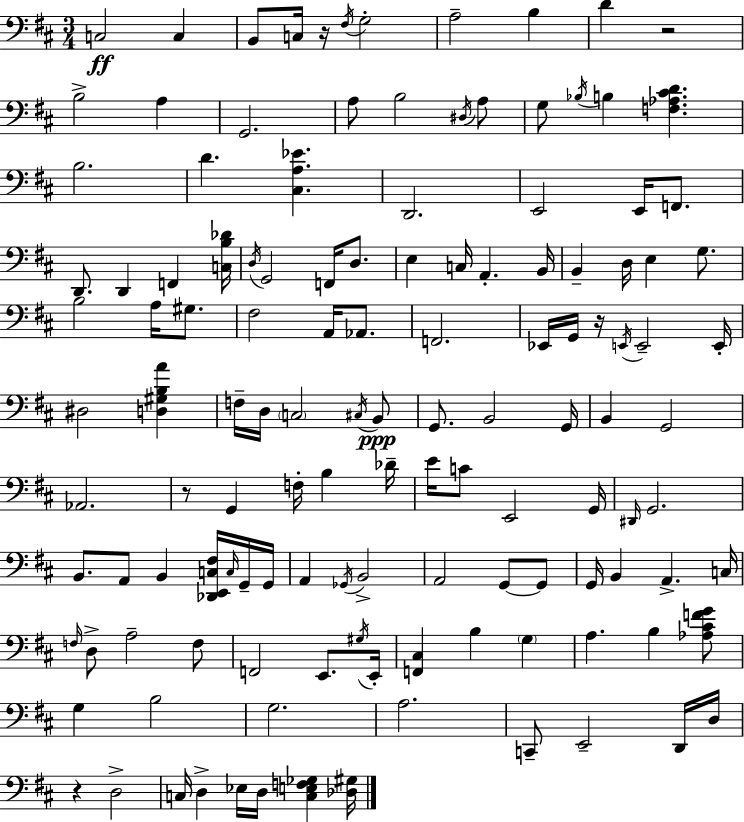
C3/h C3/q B2/e C3/s R/s {F#3/s} G3/h A3/h B3/q D4/q R/h B3/h A3/q G2/h. A3/e B3/h {D#3/s} A3/e G3/e {Bb3/s} B3/q [F3,Ab3,C#4,D4]/q. B3/h. D4/q. [C#3,A3,Eb4]/q. D2/h. E2/h E2/s F2/e. D2/e. D2/q F2/q [C3,B3,Db4]/s {D3/s} G2/h F2/s D3/e. E3/q C3/s A2/q. B2/s B2/q D3/s E3/q G3/e. B3/h A3/s G#3/e. F#3/h A2/s Ab2/e. F2/h. Eb2/s G2/s R/s {E2/s} E2/h E2/s D#3/h [D3,G#3,B3,A4]/q F3/s D3/s C3/h {C#3/s} B2/e G2/e. B2/h G2/s B2/q G2/h Ab2/h. R/e G2/q F3/s B3/q Db4/s E4/s C4/e E2/h G2/s {D#2/s} G2/h. B2/e. A2/e B2/q [Db2,E2,C3,F#3]/s {C3/s} G2/s G2/s A2/q {Gb2/s} B2/h A2/h G2/e G2/e G2/s B2/q A2/q. C3/s {F3/s} D3/e A3/h F3/e F2/h E2/e. {G#3/s} E2/s [F2,C#3]/q B3/q G3/q A3/q. B3/q [Ab3,C#4,F4,G4]/e G3/q B3/h G3/h. A3/h. C2/e E2/h D2/s D3/s R/q D3/h C3/s D3/q Eb3/s D3/s [C3,E3,F3,Gb3]/q [Db3,G#3]/s